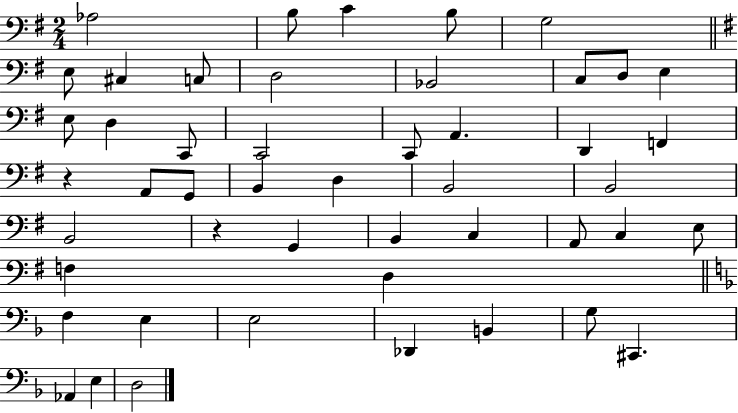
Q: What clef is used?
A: bass